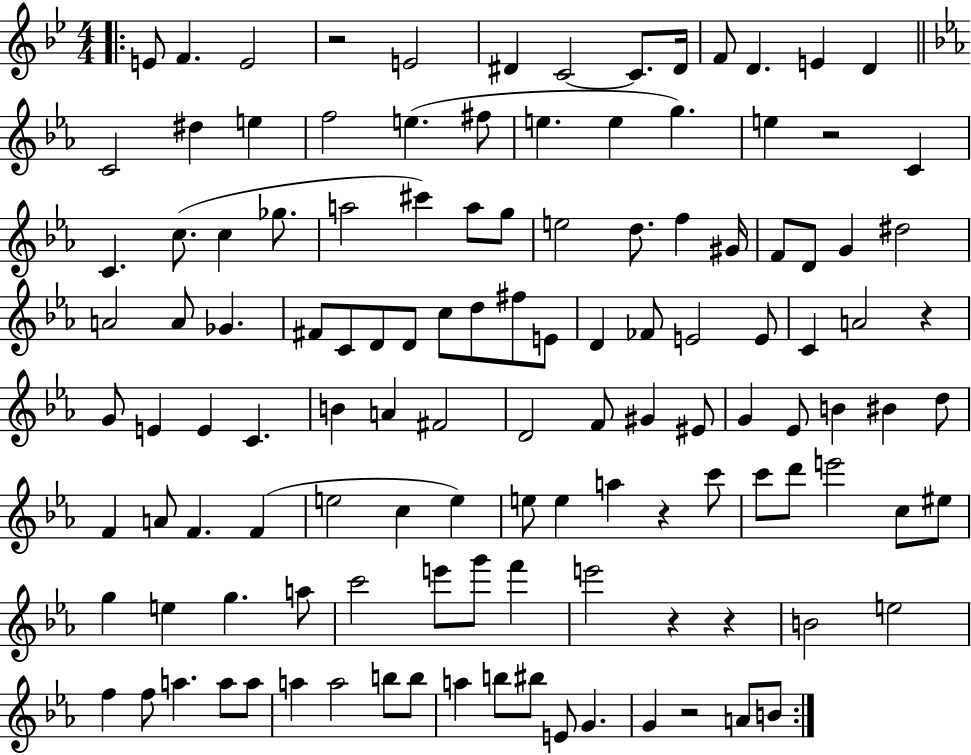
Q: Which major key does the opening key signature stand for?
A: Bb major